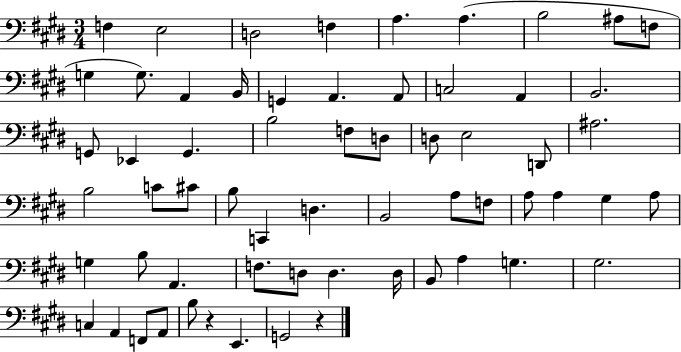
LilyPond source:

{
  \clef bass
  \numericTimeSignature
  \time 3/4
  \key e \major
  f4 e2 | d2 f4 | a4. a4.( | b2 ais8 f8 | \break g4 g8.) a,4 b,16 | g,4 a,4. a,8 | c2 a,4 | b,2. | \break g,8 ees,4 g,4. | b2 f8 d8 | d8 e2 d,8 | ais2. | \break b2 c'8 cis'8 | b8 c,4 d4. | b,2 a8 f8 | a8 a4 gis4 a8 | \break g4 b8 a,4. | f8. d8 d4. d16 | b,8 a4 g4. | gis2. | \break c4 a,4 f,8 a,8 | b8 r4 e,4. | g,2 r4 | \bar "|."
}